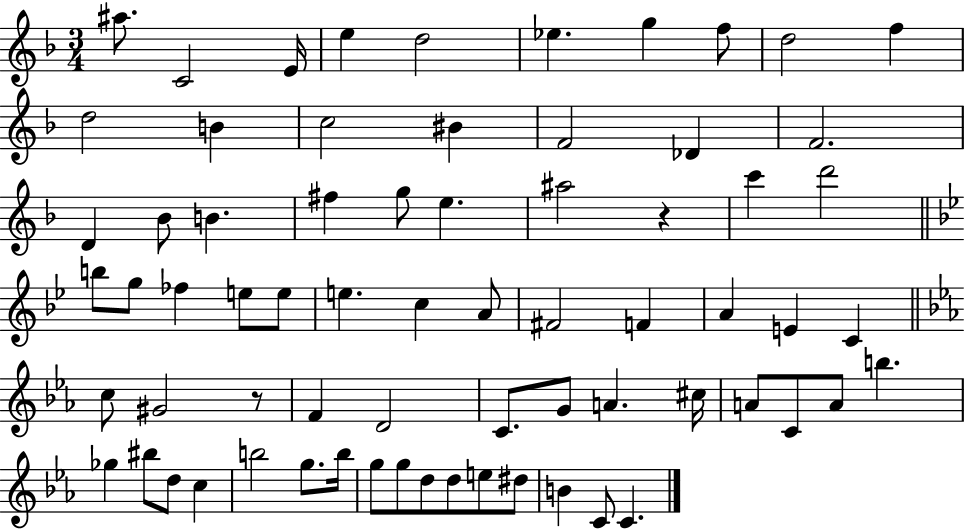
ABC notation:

X:1
T:
M:3/4
L:1/8
K:F
^a3/2 C4 E/2 | e2 d4 | _e3 g2 f | d4 f2 |
d4 =B2 | c4 ^B2 | F4 _D2 | F6 |
D2 B =B3 | ^f2 g e3 | ^a4 z2 | c'2 d'4 ||
K:Bb
=b g _f2 =e =e | =e3 c2 A | ^F4 =F2 | A2 =E2 C2 ||
K:Eb
c ^G4 z | F2 D4 | C3/2 G =A3 ^c/2 | =A C =A =b3 |
_g2 ^b d c2 | =b4 g3/2 =b/2 | g g d d =e ^d | =B2 C C3 |]